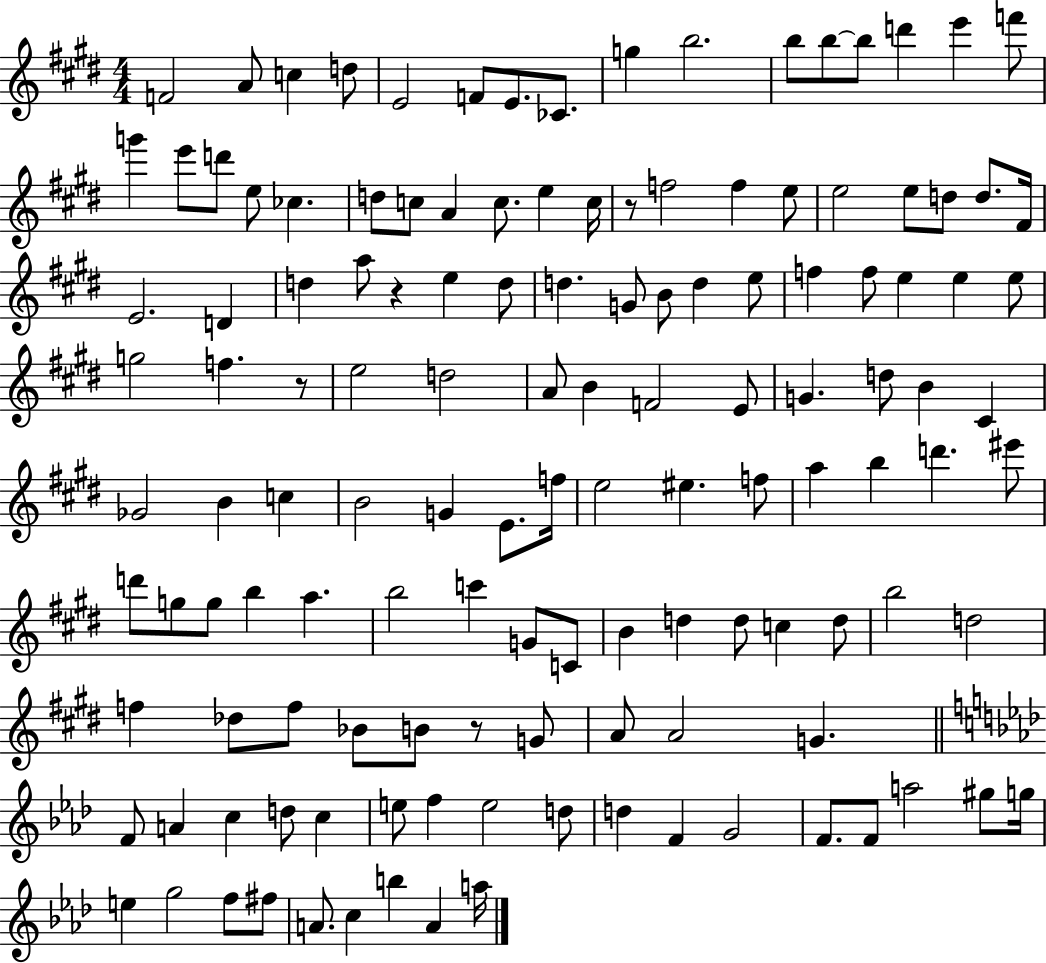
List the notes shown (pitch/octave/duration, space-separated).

F4/h A4/e C5/q D5/e E4/h F4/e E4/e. Cb4/e. G5/q B5/h. B5/e B5/e B5/e D6/q E6/q F6/e G6/q E6/e D6/e E5/e Cb5/q. D5/e C5/e A4/q C5/e. E5/q C5/s R/e F5/h F5/q E5/e E5/h E5/e D5/e D5/e. F#4/s E4/h. D4/q D5/q A5/e R/q E5/q D5/e D5/q. G4/e B4/e D5/q E5/e F5/q F5/e E5/q E5/q E5/e G5/h F5/q. R/e E5/h D5/h A4/e B4/q F4/h E4/e G4/q. D5/e B4/q C#4/q Gb4/h B4/q C5/q B4/h G4/q E4/e. F5/s E5/h E#5/q. F5/e A5/q B5/q D6/q. E#6/e D6/e G5/e G5/e B5/q A5/q. B5/h C6/q G4/e C4/e B4/q D5/q D5/e C5/q D5/e B5/h D5/h F5/q Db5/e F5/e Bb4/e B4/e R/e G4/e A4/e A4/h G4/q. F4/e A4/q C5/q D5/e C5/q E5/e F5/q E5/h D5/e D5/q F4/q G4/h F4/e. F4/e A5/h G#5/e G5/s E5/q G5/h F5/e F#5/e A4/e. C5/q B5/q A4/q A5/s